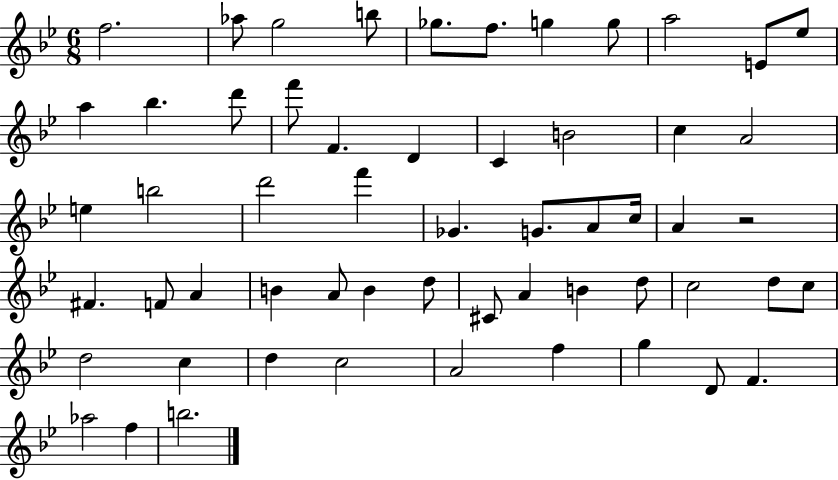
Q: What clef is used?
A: treble